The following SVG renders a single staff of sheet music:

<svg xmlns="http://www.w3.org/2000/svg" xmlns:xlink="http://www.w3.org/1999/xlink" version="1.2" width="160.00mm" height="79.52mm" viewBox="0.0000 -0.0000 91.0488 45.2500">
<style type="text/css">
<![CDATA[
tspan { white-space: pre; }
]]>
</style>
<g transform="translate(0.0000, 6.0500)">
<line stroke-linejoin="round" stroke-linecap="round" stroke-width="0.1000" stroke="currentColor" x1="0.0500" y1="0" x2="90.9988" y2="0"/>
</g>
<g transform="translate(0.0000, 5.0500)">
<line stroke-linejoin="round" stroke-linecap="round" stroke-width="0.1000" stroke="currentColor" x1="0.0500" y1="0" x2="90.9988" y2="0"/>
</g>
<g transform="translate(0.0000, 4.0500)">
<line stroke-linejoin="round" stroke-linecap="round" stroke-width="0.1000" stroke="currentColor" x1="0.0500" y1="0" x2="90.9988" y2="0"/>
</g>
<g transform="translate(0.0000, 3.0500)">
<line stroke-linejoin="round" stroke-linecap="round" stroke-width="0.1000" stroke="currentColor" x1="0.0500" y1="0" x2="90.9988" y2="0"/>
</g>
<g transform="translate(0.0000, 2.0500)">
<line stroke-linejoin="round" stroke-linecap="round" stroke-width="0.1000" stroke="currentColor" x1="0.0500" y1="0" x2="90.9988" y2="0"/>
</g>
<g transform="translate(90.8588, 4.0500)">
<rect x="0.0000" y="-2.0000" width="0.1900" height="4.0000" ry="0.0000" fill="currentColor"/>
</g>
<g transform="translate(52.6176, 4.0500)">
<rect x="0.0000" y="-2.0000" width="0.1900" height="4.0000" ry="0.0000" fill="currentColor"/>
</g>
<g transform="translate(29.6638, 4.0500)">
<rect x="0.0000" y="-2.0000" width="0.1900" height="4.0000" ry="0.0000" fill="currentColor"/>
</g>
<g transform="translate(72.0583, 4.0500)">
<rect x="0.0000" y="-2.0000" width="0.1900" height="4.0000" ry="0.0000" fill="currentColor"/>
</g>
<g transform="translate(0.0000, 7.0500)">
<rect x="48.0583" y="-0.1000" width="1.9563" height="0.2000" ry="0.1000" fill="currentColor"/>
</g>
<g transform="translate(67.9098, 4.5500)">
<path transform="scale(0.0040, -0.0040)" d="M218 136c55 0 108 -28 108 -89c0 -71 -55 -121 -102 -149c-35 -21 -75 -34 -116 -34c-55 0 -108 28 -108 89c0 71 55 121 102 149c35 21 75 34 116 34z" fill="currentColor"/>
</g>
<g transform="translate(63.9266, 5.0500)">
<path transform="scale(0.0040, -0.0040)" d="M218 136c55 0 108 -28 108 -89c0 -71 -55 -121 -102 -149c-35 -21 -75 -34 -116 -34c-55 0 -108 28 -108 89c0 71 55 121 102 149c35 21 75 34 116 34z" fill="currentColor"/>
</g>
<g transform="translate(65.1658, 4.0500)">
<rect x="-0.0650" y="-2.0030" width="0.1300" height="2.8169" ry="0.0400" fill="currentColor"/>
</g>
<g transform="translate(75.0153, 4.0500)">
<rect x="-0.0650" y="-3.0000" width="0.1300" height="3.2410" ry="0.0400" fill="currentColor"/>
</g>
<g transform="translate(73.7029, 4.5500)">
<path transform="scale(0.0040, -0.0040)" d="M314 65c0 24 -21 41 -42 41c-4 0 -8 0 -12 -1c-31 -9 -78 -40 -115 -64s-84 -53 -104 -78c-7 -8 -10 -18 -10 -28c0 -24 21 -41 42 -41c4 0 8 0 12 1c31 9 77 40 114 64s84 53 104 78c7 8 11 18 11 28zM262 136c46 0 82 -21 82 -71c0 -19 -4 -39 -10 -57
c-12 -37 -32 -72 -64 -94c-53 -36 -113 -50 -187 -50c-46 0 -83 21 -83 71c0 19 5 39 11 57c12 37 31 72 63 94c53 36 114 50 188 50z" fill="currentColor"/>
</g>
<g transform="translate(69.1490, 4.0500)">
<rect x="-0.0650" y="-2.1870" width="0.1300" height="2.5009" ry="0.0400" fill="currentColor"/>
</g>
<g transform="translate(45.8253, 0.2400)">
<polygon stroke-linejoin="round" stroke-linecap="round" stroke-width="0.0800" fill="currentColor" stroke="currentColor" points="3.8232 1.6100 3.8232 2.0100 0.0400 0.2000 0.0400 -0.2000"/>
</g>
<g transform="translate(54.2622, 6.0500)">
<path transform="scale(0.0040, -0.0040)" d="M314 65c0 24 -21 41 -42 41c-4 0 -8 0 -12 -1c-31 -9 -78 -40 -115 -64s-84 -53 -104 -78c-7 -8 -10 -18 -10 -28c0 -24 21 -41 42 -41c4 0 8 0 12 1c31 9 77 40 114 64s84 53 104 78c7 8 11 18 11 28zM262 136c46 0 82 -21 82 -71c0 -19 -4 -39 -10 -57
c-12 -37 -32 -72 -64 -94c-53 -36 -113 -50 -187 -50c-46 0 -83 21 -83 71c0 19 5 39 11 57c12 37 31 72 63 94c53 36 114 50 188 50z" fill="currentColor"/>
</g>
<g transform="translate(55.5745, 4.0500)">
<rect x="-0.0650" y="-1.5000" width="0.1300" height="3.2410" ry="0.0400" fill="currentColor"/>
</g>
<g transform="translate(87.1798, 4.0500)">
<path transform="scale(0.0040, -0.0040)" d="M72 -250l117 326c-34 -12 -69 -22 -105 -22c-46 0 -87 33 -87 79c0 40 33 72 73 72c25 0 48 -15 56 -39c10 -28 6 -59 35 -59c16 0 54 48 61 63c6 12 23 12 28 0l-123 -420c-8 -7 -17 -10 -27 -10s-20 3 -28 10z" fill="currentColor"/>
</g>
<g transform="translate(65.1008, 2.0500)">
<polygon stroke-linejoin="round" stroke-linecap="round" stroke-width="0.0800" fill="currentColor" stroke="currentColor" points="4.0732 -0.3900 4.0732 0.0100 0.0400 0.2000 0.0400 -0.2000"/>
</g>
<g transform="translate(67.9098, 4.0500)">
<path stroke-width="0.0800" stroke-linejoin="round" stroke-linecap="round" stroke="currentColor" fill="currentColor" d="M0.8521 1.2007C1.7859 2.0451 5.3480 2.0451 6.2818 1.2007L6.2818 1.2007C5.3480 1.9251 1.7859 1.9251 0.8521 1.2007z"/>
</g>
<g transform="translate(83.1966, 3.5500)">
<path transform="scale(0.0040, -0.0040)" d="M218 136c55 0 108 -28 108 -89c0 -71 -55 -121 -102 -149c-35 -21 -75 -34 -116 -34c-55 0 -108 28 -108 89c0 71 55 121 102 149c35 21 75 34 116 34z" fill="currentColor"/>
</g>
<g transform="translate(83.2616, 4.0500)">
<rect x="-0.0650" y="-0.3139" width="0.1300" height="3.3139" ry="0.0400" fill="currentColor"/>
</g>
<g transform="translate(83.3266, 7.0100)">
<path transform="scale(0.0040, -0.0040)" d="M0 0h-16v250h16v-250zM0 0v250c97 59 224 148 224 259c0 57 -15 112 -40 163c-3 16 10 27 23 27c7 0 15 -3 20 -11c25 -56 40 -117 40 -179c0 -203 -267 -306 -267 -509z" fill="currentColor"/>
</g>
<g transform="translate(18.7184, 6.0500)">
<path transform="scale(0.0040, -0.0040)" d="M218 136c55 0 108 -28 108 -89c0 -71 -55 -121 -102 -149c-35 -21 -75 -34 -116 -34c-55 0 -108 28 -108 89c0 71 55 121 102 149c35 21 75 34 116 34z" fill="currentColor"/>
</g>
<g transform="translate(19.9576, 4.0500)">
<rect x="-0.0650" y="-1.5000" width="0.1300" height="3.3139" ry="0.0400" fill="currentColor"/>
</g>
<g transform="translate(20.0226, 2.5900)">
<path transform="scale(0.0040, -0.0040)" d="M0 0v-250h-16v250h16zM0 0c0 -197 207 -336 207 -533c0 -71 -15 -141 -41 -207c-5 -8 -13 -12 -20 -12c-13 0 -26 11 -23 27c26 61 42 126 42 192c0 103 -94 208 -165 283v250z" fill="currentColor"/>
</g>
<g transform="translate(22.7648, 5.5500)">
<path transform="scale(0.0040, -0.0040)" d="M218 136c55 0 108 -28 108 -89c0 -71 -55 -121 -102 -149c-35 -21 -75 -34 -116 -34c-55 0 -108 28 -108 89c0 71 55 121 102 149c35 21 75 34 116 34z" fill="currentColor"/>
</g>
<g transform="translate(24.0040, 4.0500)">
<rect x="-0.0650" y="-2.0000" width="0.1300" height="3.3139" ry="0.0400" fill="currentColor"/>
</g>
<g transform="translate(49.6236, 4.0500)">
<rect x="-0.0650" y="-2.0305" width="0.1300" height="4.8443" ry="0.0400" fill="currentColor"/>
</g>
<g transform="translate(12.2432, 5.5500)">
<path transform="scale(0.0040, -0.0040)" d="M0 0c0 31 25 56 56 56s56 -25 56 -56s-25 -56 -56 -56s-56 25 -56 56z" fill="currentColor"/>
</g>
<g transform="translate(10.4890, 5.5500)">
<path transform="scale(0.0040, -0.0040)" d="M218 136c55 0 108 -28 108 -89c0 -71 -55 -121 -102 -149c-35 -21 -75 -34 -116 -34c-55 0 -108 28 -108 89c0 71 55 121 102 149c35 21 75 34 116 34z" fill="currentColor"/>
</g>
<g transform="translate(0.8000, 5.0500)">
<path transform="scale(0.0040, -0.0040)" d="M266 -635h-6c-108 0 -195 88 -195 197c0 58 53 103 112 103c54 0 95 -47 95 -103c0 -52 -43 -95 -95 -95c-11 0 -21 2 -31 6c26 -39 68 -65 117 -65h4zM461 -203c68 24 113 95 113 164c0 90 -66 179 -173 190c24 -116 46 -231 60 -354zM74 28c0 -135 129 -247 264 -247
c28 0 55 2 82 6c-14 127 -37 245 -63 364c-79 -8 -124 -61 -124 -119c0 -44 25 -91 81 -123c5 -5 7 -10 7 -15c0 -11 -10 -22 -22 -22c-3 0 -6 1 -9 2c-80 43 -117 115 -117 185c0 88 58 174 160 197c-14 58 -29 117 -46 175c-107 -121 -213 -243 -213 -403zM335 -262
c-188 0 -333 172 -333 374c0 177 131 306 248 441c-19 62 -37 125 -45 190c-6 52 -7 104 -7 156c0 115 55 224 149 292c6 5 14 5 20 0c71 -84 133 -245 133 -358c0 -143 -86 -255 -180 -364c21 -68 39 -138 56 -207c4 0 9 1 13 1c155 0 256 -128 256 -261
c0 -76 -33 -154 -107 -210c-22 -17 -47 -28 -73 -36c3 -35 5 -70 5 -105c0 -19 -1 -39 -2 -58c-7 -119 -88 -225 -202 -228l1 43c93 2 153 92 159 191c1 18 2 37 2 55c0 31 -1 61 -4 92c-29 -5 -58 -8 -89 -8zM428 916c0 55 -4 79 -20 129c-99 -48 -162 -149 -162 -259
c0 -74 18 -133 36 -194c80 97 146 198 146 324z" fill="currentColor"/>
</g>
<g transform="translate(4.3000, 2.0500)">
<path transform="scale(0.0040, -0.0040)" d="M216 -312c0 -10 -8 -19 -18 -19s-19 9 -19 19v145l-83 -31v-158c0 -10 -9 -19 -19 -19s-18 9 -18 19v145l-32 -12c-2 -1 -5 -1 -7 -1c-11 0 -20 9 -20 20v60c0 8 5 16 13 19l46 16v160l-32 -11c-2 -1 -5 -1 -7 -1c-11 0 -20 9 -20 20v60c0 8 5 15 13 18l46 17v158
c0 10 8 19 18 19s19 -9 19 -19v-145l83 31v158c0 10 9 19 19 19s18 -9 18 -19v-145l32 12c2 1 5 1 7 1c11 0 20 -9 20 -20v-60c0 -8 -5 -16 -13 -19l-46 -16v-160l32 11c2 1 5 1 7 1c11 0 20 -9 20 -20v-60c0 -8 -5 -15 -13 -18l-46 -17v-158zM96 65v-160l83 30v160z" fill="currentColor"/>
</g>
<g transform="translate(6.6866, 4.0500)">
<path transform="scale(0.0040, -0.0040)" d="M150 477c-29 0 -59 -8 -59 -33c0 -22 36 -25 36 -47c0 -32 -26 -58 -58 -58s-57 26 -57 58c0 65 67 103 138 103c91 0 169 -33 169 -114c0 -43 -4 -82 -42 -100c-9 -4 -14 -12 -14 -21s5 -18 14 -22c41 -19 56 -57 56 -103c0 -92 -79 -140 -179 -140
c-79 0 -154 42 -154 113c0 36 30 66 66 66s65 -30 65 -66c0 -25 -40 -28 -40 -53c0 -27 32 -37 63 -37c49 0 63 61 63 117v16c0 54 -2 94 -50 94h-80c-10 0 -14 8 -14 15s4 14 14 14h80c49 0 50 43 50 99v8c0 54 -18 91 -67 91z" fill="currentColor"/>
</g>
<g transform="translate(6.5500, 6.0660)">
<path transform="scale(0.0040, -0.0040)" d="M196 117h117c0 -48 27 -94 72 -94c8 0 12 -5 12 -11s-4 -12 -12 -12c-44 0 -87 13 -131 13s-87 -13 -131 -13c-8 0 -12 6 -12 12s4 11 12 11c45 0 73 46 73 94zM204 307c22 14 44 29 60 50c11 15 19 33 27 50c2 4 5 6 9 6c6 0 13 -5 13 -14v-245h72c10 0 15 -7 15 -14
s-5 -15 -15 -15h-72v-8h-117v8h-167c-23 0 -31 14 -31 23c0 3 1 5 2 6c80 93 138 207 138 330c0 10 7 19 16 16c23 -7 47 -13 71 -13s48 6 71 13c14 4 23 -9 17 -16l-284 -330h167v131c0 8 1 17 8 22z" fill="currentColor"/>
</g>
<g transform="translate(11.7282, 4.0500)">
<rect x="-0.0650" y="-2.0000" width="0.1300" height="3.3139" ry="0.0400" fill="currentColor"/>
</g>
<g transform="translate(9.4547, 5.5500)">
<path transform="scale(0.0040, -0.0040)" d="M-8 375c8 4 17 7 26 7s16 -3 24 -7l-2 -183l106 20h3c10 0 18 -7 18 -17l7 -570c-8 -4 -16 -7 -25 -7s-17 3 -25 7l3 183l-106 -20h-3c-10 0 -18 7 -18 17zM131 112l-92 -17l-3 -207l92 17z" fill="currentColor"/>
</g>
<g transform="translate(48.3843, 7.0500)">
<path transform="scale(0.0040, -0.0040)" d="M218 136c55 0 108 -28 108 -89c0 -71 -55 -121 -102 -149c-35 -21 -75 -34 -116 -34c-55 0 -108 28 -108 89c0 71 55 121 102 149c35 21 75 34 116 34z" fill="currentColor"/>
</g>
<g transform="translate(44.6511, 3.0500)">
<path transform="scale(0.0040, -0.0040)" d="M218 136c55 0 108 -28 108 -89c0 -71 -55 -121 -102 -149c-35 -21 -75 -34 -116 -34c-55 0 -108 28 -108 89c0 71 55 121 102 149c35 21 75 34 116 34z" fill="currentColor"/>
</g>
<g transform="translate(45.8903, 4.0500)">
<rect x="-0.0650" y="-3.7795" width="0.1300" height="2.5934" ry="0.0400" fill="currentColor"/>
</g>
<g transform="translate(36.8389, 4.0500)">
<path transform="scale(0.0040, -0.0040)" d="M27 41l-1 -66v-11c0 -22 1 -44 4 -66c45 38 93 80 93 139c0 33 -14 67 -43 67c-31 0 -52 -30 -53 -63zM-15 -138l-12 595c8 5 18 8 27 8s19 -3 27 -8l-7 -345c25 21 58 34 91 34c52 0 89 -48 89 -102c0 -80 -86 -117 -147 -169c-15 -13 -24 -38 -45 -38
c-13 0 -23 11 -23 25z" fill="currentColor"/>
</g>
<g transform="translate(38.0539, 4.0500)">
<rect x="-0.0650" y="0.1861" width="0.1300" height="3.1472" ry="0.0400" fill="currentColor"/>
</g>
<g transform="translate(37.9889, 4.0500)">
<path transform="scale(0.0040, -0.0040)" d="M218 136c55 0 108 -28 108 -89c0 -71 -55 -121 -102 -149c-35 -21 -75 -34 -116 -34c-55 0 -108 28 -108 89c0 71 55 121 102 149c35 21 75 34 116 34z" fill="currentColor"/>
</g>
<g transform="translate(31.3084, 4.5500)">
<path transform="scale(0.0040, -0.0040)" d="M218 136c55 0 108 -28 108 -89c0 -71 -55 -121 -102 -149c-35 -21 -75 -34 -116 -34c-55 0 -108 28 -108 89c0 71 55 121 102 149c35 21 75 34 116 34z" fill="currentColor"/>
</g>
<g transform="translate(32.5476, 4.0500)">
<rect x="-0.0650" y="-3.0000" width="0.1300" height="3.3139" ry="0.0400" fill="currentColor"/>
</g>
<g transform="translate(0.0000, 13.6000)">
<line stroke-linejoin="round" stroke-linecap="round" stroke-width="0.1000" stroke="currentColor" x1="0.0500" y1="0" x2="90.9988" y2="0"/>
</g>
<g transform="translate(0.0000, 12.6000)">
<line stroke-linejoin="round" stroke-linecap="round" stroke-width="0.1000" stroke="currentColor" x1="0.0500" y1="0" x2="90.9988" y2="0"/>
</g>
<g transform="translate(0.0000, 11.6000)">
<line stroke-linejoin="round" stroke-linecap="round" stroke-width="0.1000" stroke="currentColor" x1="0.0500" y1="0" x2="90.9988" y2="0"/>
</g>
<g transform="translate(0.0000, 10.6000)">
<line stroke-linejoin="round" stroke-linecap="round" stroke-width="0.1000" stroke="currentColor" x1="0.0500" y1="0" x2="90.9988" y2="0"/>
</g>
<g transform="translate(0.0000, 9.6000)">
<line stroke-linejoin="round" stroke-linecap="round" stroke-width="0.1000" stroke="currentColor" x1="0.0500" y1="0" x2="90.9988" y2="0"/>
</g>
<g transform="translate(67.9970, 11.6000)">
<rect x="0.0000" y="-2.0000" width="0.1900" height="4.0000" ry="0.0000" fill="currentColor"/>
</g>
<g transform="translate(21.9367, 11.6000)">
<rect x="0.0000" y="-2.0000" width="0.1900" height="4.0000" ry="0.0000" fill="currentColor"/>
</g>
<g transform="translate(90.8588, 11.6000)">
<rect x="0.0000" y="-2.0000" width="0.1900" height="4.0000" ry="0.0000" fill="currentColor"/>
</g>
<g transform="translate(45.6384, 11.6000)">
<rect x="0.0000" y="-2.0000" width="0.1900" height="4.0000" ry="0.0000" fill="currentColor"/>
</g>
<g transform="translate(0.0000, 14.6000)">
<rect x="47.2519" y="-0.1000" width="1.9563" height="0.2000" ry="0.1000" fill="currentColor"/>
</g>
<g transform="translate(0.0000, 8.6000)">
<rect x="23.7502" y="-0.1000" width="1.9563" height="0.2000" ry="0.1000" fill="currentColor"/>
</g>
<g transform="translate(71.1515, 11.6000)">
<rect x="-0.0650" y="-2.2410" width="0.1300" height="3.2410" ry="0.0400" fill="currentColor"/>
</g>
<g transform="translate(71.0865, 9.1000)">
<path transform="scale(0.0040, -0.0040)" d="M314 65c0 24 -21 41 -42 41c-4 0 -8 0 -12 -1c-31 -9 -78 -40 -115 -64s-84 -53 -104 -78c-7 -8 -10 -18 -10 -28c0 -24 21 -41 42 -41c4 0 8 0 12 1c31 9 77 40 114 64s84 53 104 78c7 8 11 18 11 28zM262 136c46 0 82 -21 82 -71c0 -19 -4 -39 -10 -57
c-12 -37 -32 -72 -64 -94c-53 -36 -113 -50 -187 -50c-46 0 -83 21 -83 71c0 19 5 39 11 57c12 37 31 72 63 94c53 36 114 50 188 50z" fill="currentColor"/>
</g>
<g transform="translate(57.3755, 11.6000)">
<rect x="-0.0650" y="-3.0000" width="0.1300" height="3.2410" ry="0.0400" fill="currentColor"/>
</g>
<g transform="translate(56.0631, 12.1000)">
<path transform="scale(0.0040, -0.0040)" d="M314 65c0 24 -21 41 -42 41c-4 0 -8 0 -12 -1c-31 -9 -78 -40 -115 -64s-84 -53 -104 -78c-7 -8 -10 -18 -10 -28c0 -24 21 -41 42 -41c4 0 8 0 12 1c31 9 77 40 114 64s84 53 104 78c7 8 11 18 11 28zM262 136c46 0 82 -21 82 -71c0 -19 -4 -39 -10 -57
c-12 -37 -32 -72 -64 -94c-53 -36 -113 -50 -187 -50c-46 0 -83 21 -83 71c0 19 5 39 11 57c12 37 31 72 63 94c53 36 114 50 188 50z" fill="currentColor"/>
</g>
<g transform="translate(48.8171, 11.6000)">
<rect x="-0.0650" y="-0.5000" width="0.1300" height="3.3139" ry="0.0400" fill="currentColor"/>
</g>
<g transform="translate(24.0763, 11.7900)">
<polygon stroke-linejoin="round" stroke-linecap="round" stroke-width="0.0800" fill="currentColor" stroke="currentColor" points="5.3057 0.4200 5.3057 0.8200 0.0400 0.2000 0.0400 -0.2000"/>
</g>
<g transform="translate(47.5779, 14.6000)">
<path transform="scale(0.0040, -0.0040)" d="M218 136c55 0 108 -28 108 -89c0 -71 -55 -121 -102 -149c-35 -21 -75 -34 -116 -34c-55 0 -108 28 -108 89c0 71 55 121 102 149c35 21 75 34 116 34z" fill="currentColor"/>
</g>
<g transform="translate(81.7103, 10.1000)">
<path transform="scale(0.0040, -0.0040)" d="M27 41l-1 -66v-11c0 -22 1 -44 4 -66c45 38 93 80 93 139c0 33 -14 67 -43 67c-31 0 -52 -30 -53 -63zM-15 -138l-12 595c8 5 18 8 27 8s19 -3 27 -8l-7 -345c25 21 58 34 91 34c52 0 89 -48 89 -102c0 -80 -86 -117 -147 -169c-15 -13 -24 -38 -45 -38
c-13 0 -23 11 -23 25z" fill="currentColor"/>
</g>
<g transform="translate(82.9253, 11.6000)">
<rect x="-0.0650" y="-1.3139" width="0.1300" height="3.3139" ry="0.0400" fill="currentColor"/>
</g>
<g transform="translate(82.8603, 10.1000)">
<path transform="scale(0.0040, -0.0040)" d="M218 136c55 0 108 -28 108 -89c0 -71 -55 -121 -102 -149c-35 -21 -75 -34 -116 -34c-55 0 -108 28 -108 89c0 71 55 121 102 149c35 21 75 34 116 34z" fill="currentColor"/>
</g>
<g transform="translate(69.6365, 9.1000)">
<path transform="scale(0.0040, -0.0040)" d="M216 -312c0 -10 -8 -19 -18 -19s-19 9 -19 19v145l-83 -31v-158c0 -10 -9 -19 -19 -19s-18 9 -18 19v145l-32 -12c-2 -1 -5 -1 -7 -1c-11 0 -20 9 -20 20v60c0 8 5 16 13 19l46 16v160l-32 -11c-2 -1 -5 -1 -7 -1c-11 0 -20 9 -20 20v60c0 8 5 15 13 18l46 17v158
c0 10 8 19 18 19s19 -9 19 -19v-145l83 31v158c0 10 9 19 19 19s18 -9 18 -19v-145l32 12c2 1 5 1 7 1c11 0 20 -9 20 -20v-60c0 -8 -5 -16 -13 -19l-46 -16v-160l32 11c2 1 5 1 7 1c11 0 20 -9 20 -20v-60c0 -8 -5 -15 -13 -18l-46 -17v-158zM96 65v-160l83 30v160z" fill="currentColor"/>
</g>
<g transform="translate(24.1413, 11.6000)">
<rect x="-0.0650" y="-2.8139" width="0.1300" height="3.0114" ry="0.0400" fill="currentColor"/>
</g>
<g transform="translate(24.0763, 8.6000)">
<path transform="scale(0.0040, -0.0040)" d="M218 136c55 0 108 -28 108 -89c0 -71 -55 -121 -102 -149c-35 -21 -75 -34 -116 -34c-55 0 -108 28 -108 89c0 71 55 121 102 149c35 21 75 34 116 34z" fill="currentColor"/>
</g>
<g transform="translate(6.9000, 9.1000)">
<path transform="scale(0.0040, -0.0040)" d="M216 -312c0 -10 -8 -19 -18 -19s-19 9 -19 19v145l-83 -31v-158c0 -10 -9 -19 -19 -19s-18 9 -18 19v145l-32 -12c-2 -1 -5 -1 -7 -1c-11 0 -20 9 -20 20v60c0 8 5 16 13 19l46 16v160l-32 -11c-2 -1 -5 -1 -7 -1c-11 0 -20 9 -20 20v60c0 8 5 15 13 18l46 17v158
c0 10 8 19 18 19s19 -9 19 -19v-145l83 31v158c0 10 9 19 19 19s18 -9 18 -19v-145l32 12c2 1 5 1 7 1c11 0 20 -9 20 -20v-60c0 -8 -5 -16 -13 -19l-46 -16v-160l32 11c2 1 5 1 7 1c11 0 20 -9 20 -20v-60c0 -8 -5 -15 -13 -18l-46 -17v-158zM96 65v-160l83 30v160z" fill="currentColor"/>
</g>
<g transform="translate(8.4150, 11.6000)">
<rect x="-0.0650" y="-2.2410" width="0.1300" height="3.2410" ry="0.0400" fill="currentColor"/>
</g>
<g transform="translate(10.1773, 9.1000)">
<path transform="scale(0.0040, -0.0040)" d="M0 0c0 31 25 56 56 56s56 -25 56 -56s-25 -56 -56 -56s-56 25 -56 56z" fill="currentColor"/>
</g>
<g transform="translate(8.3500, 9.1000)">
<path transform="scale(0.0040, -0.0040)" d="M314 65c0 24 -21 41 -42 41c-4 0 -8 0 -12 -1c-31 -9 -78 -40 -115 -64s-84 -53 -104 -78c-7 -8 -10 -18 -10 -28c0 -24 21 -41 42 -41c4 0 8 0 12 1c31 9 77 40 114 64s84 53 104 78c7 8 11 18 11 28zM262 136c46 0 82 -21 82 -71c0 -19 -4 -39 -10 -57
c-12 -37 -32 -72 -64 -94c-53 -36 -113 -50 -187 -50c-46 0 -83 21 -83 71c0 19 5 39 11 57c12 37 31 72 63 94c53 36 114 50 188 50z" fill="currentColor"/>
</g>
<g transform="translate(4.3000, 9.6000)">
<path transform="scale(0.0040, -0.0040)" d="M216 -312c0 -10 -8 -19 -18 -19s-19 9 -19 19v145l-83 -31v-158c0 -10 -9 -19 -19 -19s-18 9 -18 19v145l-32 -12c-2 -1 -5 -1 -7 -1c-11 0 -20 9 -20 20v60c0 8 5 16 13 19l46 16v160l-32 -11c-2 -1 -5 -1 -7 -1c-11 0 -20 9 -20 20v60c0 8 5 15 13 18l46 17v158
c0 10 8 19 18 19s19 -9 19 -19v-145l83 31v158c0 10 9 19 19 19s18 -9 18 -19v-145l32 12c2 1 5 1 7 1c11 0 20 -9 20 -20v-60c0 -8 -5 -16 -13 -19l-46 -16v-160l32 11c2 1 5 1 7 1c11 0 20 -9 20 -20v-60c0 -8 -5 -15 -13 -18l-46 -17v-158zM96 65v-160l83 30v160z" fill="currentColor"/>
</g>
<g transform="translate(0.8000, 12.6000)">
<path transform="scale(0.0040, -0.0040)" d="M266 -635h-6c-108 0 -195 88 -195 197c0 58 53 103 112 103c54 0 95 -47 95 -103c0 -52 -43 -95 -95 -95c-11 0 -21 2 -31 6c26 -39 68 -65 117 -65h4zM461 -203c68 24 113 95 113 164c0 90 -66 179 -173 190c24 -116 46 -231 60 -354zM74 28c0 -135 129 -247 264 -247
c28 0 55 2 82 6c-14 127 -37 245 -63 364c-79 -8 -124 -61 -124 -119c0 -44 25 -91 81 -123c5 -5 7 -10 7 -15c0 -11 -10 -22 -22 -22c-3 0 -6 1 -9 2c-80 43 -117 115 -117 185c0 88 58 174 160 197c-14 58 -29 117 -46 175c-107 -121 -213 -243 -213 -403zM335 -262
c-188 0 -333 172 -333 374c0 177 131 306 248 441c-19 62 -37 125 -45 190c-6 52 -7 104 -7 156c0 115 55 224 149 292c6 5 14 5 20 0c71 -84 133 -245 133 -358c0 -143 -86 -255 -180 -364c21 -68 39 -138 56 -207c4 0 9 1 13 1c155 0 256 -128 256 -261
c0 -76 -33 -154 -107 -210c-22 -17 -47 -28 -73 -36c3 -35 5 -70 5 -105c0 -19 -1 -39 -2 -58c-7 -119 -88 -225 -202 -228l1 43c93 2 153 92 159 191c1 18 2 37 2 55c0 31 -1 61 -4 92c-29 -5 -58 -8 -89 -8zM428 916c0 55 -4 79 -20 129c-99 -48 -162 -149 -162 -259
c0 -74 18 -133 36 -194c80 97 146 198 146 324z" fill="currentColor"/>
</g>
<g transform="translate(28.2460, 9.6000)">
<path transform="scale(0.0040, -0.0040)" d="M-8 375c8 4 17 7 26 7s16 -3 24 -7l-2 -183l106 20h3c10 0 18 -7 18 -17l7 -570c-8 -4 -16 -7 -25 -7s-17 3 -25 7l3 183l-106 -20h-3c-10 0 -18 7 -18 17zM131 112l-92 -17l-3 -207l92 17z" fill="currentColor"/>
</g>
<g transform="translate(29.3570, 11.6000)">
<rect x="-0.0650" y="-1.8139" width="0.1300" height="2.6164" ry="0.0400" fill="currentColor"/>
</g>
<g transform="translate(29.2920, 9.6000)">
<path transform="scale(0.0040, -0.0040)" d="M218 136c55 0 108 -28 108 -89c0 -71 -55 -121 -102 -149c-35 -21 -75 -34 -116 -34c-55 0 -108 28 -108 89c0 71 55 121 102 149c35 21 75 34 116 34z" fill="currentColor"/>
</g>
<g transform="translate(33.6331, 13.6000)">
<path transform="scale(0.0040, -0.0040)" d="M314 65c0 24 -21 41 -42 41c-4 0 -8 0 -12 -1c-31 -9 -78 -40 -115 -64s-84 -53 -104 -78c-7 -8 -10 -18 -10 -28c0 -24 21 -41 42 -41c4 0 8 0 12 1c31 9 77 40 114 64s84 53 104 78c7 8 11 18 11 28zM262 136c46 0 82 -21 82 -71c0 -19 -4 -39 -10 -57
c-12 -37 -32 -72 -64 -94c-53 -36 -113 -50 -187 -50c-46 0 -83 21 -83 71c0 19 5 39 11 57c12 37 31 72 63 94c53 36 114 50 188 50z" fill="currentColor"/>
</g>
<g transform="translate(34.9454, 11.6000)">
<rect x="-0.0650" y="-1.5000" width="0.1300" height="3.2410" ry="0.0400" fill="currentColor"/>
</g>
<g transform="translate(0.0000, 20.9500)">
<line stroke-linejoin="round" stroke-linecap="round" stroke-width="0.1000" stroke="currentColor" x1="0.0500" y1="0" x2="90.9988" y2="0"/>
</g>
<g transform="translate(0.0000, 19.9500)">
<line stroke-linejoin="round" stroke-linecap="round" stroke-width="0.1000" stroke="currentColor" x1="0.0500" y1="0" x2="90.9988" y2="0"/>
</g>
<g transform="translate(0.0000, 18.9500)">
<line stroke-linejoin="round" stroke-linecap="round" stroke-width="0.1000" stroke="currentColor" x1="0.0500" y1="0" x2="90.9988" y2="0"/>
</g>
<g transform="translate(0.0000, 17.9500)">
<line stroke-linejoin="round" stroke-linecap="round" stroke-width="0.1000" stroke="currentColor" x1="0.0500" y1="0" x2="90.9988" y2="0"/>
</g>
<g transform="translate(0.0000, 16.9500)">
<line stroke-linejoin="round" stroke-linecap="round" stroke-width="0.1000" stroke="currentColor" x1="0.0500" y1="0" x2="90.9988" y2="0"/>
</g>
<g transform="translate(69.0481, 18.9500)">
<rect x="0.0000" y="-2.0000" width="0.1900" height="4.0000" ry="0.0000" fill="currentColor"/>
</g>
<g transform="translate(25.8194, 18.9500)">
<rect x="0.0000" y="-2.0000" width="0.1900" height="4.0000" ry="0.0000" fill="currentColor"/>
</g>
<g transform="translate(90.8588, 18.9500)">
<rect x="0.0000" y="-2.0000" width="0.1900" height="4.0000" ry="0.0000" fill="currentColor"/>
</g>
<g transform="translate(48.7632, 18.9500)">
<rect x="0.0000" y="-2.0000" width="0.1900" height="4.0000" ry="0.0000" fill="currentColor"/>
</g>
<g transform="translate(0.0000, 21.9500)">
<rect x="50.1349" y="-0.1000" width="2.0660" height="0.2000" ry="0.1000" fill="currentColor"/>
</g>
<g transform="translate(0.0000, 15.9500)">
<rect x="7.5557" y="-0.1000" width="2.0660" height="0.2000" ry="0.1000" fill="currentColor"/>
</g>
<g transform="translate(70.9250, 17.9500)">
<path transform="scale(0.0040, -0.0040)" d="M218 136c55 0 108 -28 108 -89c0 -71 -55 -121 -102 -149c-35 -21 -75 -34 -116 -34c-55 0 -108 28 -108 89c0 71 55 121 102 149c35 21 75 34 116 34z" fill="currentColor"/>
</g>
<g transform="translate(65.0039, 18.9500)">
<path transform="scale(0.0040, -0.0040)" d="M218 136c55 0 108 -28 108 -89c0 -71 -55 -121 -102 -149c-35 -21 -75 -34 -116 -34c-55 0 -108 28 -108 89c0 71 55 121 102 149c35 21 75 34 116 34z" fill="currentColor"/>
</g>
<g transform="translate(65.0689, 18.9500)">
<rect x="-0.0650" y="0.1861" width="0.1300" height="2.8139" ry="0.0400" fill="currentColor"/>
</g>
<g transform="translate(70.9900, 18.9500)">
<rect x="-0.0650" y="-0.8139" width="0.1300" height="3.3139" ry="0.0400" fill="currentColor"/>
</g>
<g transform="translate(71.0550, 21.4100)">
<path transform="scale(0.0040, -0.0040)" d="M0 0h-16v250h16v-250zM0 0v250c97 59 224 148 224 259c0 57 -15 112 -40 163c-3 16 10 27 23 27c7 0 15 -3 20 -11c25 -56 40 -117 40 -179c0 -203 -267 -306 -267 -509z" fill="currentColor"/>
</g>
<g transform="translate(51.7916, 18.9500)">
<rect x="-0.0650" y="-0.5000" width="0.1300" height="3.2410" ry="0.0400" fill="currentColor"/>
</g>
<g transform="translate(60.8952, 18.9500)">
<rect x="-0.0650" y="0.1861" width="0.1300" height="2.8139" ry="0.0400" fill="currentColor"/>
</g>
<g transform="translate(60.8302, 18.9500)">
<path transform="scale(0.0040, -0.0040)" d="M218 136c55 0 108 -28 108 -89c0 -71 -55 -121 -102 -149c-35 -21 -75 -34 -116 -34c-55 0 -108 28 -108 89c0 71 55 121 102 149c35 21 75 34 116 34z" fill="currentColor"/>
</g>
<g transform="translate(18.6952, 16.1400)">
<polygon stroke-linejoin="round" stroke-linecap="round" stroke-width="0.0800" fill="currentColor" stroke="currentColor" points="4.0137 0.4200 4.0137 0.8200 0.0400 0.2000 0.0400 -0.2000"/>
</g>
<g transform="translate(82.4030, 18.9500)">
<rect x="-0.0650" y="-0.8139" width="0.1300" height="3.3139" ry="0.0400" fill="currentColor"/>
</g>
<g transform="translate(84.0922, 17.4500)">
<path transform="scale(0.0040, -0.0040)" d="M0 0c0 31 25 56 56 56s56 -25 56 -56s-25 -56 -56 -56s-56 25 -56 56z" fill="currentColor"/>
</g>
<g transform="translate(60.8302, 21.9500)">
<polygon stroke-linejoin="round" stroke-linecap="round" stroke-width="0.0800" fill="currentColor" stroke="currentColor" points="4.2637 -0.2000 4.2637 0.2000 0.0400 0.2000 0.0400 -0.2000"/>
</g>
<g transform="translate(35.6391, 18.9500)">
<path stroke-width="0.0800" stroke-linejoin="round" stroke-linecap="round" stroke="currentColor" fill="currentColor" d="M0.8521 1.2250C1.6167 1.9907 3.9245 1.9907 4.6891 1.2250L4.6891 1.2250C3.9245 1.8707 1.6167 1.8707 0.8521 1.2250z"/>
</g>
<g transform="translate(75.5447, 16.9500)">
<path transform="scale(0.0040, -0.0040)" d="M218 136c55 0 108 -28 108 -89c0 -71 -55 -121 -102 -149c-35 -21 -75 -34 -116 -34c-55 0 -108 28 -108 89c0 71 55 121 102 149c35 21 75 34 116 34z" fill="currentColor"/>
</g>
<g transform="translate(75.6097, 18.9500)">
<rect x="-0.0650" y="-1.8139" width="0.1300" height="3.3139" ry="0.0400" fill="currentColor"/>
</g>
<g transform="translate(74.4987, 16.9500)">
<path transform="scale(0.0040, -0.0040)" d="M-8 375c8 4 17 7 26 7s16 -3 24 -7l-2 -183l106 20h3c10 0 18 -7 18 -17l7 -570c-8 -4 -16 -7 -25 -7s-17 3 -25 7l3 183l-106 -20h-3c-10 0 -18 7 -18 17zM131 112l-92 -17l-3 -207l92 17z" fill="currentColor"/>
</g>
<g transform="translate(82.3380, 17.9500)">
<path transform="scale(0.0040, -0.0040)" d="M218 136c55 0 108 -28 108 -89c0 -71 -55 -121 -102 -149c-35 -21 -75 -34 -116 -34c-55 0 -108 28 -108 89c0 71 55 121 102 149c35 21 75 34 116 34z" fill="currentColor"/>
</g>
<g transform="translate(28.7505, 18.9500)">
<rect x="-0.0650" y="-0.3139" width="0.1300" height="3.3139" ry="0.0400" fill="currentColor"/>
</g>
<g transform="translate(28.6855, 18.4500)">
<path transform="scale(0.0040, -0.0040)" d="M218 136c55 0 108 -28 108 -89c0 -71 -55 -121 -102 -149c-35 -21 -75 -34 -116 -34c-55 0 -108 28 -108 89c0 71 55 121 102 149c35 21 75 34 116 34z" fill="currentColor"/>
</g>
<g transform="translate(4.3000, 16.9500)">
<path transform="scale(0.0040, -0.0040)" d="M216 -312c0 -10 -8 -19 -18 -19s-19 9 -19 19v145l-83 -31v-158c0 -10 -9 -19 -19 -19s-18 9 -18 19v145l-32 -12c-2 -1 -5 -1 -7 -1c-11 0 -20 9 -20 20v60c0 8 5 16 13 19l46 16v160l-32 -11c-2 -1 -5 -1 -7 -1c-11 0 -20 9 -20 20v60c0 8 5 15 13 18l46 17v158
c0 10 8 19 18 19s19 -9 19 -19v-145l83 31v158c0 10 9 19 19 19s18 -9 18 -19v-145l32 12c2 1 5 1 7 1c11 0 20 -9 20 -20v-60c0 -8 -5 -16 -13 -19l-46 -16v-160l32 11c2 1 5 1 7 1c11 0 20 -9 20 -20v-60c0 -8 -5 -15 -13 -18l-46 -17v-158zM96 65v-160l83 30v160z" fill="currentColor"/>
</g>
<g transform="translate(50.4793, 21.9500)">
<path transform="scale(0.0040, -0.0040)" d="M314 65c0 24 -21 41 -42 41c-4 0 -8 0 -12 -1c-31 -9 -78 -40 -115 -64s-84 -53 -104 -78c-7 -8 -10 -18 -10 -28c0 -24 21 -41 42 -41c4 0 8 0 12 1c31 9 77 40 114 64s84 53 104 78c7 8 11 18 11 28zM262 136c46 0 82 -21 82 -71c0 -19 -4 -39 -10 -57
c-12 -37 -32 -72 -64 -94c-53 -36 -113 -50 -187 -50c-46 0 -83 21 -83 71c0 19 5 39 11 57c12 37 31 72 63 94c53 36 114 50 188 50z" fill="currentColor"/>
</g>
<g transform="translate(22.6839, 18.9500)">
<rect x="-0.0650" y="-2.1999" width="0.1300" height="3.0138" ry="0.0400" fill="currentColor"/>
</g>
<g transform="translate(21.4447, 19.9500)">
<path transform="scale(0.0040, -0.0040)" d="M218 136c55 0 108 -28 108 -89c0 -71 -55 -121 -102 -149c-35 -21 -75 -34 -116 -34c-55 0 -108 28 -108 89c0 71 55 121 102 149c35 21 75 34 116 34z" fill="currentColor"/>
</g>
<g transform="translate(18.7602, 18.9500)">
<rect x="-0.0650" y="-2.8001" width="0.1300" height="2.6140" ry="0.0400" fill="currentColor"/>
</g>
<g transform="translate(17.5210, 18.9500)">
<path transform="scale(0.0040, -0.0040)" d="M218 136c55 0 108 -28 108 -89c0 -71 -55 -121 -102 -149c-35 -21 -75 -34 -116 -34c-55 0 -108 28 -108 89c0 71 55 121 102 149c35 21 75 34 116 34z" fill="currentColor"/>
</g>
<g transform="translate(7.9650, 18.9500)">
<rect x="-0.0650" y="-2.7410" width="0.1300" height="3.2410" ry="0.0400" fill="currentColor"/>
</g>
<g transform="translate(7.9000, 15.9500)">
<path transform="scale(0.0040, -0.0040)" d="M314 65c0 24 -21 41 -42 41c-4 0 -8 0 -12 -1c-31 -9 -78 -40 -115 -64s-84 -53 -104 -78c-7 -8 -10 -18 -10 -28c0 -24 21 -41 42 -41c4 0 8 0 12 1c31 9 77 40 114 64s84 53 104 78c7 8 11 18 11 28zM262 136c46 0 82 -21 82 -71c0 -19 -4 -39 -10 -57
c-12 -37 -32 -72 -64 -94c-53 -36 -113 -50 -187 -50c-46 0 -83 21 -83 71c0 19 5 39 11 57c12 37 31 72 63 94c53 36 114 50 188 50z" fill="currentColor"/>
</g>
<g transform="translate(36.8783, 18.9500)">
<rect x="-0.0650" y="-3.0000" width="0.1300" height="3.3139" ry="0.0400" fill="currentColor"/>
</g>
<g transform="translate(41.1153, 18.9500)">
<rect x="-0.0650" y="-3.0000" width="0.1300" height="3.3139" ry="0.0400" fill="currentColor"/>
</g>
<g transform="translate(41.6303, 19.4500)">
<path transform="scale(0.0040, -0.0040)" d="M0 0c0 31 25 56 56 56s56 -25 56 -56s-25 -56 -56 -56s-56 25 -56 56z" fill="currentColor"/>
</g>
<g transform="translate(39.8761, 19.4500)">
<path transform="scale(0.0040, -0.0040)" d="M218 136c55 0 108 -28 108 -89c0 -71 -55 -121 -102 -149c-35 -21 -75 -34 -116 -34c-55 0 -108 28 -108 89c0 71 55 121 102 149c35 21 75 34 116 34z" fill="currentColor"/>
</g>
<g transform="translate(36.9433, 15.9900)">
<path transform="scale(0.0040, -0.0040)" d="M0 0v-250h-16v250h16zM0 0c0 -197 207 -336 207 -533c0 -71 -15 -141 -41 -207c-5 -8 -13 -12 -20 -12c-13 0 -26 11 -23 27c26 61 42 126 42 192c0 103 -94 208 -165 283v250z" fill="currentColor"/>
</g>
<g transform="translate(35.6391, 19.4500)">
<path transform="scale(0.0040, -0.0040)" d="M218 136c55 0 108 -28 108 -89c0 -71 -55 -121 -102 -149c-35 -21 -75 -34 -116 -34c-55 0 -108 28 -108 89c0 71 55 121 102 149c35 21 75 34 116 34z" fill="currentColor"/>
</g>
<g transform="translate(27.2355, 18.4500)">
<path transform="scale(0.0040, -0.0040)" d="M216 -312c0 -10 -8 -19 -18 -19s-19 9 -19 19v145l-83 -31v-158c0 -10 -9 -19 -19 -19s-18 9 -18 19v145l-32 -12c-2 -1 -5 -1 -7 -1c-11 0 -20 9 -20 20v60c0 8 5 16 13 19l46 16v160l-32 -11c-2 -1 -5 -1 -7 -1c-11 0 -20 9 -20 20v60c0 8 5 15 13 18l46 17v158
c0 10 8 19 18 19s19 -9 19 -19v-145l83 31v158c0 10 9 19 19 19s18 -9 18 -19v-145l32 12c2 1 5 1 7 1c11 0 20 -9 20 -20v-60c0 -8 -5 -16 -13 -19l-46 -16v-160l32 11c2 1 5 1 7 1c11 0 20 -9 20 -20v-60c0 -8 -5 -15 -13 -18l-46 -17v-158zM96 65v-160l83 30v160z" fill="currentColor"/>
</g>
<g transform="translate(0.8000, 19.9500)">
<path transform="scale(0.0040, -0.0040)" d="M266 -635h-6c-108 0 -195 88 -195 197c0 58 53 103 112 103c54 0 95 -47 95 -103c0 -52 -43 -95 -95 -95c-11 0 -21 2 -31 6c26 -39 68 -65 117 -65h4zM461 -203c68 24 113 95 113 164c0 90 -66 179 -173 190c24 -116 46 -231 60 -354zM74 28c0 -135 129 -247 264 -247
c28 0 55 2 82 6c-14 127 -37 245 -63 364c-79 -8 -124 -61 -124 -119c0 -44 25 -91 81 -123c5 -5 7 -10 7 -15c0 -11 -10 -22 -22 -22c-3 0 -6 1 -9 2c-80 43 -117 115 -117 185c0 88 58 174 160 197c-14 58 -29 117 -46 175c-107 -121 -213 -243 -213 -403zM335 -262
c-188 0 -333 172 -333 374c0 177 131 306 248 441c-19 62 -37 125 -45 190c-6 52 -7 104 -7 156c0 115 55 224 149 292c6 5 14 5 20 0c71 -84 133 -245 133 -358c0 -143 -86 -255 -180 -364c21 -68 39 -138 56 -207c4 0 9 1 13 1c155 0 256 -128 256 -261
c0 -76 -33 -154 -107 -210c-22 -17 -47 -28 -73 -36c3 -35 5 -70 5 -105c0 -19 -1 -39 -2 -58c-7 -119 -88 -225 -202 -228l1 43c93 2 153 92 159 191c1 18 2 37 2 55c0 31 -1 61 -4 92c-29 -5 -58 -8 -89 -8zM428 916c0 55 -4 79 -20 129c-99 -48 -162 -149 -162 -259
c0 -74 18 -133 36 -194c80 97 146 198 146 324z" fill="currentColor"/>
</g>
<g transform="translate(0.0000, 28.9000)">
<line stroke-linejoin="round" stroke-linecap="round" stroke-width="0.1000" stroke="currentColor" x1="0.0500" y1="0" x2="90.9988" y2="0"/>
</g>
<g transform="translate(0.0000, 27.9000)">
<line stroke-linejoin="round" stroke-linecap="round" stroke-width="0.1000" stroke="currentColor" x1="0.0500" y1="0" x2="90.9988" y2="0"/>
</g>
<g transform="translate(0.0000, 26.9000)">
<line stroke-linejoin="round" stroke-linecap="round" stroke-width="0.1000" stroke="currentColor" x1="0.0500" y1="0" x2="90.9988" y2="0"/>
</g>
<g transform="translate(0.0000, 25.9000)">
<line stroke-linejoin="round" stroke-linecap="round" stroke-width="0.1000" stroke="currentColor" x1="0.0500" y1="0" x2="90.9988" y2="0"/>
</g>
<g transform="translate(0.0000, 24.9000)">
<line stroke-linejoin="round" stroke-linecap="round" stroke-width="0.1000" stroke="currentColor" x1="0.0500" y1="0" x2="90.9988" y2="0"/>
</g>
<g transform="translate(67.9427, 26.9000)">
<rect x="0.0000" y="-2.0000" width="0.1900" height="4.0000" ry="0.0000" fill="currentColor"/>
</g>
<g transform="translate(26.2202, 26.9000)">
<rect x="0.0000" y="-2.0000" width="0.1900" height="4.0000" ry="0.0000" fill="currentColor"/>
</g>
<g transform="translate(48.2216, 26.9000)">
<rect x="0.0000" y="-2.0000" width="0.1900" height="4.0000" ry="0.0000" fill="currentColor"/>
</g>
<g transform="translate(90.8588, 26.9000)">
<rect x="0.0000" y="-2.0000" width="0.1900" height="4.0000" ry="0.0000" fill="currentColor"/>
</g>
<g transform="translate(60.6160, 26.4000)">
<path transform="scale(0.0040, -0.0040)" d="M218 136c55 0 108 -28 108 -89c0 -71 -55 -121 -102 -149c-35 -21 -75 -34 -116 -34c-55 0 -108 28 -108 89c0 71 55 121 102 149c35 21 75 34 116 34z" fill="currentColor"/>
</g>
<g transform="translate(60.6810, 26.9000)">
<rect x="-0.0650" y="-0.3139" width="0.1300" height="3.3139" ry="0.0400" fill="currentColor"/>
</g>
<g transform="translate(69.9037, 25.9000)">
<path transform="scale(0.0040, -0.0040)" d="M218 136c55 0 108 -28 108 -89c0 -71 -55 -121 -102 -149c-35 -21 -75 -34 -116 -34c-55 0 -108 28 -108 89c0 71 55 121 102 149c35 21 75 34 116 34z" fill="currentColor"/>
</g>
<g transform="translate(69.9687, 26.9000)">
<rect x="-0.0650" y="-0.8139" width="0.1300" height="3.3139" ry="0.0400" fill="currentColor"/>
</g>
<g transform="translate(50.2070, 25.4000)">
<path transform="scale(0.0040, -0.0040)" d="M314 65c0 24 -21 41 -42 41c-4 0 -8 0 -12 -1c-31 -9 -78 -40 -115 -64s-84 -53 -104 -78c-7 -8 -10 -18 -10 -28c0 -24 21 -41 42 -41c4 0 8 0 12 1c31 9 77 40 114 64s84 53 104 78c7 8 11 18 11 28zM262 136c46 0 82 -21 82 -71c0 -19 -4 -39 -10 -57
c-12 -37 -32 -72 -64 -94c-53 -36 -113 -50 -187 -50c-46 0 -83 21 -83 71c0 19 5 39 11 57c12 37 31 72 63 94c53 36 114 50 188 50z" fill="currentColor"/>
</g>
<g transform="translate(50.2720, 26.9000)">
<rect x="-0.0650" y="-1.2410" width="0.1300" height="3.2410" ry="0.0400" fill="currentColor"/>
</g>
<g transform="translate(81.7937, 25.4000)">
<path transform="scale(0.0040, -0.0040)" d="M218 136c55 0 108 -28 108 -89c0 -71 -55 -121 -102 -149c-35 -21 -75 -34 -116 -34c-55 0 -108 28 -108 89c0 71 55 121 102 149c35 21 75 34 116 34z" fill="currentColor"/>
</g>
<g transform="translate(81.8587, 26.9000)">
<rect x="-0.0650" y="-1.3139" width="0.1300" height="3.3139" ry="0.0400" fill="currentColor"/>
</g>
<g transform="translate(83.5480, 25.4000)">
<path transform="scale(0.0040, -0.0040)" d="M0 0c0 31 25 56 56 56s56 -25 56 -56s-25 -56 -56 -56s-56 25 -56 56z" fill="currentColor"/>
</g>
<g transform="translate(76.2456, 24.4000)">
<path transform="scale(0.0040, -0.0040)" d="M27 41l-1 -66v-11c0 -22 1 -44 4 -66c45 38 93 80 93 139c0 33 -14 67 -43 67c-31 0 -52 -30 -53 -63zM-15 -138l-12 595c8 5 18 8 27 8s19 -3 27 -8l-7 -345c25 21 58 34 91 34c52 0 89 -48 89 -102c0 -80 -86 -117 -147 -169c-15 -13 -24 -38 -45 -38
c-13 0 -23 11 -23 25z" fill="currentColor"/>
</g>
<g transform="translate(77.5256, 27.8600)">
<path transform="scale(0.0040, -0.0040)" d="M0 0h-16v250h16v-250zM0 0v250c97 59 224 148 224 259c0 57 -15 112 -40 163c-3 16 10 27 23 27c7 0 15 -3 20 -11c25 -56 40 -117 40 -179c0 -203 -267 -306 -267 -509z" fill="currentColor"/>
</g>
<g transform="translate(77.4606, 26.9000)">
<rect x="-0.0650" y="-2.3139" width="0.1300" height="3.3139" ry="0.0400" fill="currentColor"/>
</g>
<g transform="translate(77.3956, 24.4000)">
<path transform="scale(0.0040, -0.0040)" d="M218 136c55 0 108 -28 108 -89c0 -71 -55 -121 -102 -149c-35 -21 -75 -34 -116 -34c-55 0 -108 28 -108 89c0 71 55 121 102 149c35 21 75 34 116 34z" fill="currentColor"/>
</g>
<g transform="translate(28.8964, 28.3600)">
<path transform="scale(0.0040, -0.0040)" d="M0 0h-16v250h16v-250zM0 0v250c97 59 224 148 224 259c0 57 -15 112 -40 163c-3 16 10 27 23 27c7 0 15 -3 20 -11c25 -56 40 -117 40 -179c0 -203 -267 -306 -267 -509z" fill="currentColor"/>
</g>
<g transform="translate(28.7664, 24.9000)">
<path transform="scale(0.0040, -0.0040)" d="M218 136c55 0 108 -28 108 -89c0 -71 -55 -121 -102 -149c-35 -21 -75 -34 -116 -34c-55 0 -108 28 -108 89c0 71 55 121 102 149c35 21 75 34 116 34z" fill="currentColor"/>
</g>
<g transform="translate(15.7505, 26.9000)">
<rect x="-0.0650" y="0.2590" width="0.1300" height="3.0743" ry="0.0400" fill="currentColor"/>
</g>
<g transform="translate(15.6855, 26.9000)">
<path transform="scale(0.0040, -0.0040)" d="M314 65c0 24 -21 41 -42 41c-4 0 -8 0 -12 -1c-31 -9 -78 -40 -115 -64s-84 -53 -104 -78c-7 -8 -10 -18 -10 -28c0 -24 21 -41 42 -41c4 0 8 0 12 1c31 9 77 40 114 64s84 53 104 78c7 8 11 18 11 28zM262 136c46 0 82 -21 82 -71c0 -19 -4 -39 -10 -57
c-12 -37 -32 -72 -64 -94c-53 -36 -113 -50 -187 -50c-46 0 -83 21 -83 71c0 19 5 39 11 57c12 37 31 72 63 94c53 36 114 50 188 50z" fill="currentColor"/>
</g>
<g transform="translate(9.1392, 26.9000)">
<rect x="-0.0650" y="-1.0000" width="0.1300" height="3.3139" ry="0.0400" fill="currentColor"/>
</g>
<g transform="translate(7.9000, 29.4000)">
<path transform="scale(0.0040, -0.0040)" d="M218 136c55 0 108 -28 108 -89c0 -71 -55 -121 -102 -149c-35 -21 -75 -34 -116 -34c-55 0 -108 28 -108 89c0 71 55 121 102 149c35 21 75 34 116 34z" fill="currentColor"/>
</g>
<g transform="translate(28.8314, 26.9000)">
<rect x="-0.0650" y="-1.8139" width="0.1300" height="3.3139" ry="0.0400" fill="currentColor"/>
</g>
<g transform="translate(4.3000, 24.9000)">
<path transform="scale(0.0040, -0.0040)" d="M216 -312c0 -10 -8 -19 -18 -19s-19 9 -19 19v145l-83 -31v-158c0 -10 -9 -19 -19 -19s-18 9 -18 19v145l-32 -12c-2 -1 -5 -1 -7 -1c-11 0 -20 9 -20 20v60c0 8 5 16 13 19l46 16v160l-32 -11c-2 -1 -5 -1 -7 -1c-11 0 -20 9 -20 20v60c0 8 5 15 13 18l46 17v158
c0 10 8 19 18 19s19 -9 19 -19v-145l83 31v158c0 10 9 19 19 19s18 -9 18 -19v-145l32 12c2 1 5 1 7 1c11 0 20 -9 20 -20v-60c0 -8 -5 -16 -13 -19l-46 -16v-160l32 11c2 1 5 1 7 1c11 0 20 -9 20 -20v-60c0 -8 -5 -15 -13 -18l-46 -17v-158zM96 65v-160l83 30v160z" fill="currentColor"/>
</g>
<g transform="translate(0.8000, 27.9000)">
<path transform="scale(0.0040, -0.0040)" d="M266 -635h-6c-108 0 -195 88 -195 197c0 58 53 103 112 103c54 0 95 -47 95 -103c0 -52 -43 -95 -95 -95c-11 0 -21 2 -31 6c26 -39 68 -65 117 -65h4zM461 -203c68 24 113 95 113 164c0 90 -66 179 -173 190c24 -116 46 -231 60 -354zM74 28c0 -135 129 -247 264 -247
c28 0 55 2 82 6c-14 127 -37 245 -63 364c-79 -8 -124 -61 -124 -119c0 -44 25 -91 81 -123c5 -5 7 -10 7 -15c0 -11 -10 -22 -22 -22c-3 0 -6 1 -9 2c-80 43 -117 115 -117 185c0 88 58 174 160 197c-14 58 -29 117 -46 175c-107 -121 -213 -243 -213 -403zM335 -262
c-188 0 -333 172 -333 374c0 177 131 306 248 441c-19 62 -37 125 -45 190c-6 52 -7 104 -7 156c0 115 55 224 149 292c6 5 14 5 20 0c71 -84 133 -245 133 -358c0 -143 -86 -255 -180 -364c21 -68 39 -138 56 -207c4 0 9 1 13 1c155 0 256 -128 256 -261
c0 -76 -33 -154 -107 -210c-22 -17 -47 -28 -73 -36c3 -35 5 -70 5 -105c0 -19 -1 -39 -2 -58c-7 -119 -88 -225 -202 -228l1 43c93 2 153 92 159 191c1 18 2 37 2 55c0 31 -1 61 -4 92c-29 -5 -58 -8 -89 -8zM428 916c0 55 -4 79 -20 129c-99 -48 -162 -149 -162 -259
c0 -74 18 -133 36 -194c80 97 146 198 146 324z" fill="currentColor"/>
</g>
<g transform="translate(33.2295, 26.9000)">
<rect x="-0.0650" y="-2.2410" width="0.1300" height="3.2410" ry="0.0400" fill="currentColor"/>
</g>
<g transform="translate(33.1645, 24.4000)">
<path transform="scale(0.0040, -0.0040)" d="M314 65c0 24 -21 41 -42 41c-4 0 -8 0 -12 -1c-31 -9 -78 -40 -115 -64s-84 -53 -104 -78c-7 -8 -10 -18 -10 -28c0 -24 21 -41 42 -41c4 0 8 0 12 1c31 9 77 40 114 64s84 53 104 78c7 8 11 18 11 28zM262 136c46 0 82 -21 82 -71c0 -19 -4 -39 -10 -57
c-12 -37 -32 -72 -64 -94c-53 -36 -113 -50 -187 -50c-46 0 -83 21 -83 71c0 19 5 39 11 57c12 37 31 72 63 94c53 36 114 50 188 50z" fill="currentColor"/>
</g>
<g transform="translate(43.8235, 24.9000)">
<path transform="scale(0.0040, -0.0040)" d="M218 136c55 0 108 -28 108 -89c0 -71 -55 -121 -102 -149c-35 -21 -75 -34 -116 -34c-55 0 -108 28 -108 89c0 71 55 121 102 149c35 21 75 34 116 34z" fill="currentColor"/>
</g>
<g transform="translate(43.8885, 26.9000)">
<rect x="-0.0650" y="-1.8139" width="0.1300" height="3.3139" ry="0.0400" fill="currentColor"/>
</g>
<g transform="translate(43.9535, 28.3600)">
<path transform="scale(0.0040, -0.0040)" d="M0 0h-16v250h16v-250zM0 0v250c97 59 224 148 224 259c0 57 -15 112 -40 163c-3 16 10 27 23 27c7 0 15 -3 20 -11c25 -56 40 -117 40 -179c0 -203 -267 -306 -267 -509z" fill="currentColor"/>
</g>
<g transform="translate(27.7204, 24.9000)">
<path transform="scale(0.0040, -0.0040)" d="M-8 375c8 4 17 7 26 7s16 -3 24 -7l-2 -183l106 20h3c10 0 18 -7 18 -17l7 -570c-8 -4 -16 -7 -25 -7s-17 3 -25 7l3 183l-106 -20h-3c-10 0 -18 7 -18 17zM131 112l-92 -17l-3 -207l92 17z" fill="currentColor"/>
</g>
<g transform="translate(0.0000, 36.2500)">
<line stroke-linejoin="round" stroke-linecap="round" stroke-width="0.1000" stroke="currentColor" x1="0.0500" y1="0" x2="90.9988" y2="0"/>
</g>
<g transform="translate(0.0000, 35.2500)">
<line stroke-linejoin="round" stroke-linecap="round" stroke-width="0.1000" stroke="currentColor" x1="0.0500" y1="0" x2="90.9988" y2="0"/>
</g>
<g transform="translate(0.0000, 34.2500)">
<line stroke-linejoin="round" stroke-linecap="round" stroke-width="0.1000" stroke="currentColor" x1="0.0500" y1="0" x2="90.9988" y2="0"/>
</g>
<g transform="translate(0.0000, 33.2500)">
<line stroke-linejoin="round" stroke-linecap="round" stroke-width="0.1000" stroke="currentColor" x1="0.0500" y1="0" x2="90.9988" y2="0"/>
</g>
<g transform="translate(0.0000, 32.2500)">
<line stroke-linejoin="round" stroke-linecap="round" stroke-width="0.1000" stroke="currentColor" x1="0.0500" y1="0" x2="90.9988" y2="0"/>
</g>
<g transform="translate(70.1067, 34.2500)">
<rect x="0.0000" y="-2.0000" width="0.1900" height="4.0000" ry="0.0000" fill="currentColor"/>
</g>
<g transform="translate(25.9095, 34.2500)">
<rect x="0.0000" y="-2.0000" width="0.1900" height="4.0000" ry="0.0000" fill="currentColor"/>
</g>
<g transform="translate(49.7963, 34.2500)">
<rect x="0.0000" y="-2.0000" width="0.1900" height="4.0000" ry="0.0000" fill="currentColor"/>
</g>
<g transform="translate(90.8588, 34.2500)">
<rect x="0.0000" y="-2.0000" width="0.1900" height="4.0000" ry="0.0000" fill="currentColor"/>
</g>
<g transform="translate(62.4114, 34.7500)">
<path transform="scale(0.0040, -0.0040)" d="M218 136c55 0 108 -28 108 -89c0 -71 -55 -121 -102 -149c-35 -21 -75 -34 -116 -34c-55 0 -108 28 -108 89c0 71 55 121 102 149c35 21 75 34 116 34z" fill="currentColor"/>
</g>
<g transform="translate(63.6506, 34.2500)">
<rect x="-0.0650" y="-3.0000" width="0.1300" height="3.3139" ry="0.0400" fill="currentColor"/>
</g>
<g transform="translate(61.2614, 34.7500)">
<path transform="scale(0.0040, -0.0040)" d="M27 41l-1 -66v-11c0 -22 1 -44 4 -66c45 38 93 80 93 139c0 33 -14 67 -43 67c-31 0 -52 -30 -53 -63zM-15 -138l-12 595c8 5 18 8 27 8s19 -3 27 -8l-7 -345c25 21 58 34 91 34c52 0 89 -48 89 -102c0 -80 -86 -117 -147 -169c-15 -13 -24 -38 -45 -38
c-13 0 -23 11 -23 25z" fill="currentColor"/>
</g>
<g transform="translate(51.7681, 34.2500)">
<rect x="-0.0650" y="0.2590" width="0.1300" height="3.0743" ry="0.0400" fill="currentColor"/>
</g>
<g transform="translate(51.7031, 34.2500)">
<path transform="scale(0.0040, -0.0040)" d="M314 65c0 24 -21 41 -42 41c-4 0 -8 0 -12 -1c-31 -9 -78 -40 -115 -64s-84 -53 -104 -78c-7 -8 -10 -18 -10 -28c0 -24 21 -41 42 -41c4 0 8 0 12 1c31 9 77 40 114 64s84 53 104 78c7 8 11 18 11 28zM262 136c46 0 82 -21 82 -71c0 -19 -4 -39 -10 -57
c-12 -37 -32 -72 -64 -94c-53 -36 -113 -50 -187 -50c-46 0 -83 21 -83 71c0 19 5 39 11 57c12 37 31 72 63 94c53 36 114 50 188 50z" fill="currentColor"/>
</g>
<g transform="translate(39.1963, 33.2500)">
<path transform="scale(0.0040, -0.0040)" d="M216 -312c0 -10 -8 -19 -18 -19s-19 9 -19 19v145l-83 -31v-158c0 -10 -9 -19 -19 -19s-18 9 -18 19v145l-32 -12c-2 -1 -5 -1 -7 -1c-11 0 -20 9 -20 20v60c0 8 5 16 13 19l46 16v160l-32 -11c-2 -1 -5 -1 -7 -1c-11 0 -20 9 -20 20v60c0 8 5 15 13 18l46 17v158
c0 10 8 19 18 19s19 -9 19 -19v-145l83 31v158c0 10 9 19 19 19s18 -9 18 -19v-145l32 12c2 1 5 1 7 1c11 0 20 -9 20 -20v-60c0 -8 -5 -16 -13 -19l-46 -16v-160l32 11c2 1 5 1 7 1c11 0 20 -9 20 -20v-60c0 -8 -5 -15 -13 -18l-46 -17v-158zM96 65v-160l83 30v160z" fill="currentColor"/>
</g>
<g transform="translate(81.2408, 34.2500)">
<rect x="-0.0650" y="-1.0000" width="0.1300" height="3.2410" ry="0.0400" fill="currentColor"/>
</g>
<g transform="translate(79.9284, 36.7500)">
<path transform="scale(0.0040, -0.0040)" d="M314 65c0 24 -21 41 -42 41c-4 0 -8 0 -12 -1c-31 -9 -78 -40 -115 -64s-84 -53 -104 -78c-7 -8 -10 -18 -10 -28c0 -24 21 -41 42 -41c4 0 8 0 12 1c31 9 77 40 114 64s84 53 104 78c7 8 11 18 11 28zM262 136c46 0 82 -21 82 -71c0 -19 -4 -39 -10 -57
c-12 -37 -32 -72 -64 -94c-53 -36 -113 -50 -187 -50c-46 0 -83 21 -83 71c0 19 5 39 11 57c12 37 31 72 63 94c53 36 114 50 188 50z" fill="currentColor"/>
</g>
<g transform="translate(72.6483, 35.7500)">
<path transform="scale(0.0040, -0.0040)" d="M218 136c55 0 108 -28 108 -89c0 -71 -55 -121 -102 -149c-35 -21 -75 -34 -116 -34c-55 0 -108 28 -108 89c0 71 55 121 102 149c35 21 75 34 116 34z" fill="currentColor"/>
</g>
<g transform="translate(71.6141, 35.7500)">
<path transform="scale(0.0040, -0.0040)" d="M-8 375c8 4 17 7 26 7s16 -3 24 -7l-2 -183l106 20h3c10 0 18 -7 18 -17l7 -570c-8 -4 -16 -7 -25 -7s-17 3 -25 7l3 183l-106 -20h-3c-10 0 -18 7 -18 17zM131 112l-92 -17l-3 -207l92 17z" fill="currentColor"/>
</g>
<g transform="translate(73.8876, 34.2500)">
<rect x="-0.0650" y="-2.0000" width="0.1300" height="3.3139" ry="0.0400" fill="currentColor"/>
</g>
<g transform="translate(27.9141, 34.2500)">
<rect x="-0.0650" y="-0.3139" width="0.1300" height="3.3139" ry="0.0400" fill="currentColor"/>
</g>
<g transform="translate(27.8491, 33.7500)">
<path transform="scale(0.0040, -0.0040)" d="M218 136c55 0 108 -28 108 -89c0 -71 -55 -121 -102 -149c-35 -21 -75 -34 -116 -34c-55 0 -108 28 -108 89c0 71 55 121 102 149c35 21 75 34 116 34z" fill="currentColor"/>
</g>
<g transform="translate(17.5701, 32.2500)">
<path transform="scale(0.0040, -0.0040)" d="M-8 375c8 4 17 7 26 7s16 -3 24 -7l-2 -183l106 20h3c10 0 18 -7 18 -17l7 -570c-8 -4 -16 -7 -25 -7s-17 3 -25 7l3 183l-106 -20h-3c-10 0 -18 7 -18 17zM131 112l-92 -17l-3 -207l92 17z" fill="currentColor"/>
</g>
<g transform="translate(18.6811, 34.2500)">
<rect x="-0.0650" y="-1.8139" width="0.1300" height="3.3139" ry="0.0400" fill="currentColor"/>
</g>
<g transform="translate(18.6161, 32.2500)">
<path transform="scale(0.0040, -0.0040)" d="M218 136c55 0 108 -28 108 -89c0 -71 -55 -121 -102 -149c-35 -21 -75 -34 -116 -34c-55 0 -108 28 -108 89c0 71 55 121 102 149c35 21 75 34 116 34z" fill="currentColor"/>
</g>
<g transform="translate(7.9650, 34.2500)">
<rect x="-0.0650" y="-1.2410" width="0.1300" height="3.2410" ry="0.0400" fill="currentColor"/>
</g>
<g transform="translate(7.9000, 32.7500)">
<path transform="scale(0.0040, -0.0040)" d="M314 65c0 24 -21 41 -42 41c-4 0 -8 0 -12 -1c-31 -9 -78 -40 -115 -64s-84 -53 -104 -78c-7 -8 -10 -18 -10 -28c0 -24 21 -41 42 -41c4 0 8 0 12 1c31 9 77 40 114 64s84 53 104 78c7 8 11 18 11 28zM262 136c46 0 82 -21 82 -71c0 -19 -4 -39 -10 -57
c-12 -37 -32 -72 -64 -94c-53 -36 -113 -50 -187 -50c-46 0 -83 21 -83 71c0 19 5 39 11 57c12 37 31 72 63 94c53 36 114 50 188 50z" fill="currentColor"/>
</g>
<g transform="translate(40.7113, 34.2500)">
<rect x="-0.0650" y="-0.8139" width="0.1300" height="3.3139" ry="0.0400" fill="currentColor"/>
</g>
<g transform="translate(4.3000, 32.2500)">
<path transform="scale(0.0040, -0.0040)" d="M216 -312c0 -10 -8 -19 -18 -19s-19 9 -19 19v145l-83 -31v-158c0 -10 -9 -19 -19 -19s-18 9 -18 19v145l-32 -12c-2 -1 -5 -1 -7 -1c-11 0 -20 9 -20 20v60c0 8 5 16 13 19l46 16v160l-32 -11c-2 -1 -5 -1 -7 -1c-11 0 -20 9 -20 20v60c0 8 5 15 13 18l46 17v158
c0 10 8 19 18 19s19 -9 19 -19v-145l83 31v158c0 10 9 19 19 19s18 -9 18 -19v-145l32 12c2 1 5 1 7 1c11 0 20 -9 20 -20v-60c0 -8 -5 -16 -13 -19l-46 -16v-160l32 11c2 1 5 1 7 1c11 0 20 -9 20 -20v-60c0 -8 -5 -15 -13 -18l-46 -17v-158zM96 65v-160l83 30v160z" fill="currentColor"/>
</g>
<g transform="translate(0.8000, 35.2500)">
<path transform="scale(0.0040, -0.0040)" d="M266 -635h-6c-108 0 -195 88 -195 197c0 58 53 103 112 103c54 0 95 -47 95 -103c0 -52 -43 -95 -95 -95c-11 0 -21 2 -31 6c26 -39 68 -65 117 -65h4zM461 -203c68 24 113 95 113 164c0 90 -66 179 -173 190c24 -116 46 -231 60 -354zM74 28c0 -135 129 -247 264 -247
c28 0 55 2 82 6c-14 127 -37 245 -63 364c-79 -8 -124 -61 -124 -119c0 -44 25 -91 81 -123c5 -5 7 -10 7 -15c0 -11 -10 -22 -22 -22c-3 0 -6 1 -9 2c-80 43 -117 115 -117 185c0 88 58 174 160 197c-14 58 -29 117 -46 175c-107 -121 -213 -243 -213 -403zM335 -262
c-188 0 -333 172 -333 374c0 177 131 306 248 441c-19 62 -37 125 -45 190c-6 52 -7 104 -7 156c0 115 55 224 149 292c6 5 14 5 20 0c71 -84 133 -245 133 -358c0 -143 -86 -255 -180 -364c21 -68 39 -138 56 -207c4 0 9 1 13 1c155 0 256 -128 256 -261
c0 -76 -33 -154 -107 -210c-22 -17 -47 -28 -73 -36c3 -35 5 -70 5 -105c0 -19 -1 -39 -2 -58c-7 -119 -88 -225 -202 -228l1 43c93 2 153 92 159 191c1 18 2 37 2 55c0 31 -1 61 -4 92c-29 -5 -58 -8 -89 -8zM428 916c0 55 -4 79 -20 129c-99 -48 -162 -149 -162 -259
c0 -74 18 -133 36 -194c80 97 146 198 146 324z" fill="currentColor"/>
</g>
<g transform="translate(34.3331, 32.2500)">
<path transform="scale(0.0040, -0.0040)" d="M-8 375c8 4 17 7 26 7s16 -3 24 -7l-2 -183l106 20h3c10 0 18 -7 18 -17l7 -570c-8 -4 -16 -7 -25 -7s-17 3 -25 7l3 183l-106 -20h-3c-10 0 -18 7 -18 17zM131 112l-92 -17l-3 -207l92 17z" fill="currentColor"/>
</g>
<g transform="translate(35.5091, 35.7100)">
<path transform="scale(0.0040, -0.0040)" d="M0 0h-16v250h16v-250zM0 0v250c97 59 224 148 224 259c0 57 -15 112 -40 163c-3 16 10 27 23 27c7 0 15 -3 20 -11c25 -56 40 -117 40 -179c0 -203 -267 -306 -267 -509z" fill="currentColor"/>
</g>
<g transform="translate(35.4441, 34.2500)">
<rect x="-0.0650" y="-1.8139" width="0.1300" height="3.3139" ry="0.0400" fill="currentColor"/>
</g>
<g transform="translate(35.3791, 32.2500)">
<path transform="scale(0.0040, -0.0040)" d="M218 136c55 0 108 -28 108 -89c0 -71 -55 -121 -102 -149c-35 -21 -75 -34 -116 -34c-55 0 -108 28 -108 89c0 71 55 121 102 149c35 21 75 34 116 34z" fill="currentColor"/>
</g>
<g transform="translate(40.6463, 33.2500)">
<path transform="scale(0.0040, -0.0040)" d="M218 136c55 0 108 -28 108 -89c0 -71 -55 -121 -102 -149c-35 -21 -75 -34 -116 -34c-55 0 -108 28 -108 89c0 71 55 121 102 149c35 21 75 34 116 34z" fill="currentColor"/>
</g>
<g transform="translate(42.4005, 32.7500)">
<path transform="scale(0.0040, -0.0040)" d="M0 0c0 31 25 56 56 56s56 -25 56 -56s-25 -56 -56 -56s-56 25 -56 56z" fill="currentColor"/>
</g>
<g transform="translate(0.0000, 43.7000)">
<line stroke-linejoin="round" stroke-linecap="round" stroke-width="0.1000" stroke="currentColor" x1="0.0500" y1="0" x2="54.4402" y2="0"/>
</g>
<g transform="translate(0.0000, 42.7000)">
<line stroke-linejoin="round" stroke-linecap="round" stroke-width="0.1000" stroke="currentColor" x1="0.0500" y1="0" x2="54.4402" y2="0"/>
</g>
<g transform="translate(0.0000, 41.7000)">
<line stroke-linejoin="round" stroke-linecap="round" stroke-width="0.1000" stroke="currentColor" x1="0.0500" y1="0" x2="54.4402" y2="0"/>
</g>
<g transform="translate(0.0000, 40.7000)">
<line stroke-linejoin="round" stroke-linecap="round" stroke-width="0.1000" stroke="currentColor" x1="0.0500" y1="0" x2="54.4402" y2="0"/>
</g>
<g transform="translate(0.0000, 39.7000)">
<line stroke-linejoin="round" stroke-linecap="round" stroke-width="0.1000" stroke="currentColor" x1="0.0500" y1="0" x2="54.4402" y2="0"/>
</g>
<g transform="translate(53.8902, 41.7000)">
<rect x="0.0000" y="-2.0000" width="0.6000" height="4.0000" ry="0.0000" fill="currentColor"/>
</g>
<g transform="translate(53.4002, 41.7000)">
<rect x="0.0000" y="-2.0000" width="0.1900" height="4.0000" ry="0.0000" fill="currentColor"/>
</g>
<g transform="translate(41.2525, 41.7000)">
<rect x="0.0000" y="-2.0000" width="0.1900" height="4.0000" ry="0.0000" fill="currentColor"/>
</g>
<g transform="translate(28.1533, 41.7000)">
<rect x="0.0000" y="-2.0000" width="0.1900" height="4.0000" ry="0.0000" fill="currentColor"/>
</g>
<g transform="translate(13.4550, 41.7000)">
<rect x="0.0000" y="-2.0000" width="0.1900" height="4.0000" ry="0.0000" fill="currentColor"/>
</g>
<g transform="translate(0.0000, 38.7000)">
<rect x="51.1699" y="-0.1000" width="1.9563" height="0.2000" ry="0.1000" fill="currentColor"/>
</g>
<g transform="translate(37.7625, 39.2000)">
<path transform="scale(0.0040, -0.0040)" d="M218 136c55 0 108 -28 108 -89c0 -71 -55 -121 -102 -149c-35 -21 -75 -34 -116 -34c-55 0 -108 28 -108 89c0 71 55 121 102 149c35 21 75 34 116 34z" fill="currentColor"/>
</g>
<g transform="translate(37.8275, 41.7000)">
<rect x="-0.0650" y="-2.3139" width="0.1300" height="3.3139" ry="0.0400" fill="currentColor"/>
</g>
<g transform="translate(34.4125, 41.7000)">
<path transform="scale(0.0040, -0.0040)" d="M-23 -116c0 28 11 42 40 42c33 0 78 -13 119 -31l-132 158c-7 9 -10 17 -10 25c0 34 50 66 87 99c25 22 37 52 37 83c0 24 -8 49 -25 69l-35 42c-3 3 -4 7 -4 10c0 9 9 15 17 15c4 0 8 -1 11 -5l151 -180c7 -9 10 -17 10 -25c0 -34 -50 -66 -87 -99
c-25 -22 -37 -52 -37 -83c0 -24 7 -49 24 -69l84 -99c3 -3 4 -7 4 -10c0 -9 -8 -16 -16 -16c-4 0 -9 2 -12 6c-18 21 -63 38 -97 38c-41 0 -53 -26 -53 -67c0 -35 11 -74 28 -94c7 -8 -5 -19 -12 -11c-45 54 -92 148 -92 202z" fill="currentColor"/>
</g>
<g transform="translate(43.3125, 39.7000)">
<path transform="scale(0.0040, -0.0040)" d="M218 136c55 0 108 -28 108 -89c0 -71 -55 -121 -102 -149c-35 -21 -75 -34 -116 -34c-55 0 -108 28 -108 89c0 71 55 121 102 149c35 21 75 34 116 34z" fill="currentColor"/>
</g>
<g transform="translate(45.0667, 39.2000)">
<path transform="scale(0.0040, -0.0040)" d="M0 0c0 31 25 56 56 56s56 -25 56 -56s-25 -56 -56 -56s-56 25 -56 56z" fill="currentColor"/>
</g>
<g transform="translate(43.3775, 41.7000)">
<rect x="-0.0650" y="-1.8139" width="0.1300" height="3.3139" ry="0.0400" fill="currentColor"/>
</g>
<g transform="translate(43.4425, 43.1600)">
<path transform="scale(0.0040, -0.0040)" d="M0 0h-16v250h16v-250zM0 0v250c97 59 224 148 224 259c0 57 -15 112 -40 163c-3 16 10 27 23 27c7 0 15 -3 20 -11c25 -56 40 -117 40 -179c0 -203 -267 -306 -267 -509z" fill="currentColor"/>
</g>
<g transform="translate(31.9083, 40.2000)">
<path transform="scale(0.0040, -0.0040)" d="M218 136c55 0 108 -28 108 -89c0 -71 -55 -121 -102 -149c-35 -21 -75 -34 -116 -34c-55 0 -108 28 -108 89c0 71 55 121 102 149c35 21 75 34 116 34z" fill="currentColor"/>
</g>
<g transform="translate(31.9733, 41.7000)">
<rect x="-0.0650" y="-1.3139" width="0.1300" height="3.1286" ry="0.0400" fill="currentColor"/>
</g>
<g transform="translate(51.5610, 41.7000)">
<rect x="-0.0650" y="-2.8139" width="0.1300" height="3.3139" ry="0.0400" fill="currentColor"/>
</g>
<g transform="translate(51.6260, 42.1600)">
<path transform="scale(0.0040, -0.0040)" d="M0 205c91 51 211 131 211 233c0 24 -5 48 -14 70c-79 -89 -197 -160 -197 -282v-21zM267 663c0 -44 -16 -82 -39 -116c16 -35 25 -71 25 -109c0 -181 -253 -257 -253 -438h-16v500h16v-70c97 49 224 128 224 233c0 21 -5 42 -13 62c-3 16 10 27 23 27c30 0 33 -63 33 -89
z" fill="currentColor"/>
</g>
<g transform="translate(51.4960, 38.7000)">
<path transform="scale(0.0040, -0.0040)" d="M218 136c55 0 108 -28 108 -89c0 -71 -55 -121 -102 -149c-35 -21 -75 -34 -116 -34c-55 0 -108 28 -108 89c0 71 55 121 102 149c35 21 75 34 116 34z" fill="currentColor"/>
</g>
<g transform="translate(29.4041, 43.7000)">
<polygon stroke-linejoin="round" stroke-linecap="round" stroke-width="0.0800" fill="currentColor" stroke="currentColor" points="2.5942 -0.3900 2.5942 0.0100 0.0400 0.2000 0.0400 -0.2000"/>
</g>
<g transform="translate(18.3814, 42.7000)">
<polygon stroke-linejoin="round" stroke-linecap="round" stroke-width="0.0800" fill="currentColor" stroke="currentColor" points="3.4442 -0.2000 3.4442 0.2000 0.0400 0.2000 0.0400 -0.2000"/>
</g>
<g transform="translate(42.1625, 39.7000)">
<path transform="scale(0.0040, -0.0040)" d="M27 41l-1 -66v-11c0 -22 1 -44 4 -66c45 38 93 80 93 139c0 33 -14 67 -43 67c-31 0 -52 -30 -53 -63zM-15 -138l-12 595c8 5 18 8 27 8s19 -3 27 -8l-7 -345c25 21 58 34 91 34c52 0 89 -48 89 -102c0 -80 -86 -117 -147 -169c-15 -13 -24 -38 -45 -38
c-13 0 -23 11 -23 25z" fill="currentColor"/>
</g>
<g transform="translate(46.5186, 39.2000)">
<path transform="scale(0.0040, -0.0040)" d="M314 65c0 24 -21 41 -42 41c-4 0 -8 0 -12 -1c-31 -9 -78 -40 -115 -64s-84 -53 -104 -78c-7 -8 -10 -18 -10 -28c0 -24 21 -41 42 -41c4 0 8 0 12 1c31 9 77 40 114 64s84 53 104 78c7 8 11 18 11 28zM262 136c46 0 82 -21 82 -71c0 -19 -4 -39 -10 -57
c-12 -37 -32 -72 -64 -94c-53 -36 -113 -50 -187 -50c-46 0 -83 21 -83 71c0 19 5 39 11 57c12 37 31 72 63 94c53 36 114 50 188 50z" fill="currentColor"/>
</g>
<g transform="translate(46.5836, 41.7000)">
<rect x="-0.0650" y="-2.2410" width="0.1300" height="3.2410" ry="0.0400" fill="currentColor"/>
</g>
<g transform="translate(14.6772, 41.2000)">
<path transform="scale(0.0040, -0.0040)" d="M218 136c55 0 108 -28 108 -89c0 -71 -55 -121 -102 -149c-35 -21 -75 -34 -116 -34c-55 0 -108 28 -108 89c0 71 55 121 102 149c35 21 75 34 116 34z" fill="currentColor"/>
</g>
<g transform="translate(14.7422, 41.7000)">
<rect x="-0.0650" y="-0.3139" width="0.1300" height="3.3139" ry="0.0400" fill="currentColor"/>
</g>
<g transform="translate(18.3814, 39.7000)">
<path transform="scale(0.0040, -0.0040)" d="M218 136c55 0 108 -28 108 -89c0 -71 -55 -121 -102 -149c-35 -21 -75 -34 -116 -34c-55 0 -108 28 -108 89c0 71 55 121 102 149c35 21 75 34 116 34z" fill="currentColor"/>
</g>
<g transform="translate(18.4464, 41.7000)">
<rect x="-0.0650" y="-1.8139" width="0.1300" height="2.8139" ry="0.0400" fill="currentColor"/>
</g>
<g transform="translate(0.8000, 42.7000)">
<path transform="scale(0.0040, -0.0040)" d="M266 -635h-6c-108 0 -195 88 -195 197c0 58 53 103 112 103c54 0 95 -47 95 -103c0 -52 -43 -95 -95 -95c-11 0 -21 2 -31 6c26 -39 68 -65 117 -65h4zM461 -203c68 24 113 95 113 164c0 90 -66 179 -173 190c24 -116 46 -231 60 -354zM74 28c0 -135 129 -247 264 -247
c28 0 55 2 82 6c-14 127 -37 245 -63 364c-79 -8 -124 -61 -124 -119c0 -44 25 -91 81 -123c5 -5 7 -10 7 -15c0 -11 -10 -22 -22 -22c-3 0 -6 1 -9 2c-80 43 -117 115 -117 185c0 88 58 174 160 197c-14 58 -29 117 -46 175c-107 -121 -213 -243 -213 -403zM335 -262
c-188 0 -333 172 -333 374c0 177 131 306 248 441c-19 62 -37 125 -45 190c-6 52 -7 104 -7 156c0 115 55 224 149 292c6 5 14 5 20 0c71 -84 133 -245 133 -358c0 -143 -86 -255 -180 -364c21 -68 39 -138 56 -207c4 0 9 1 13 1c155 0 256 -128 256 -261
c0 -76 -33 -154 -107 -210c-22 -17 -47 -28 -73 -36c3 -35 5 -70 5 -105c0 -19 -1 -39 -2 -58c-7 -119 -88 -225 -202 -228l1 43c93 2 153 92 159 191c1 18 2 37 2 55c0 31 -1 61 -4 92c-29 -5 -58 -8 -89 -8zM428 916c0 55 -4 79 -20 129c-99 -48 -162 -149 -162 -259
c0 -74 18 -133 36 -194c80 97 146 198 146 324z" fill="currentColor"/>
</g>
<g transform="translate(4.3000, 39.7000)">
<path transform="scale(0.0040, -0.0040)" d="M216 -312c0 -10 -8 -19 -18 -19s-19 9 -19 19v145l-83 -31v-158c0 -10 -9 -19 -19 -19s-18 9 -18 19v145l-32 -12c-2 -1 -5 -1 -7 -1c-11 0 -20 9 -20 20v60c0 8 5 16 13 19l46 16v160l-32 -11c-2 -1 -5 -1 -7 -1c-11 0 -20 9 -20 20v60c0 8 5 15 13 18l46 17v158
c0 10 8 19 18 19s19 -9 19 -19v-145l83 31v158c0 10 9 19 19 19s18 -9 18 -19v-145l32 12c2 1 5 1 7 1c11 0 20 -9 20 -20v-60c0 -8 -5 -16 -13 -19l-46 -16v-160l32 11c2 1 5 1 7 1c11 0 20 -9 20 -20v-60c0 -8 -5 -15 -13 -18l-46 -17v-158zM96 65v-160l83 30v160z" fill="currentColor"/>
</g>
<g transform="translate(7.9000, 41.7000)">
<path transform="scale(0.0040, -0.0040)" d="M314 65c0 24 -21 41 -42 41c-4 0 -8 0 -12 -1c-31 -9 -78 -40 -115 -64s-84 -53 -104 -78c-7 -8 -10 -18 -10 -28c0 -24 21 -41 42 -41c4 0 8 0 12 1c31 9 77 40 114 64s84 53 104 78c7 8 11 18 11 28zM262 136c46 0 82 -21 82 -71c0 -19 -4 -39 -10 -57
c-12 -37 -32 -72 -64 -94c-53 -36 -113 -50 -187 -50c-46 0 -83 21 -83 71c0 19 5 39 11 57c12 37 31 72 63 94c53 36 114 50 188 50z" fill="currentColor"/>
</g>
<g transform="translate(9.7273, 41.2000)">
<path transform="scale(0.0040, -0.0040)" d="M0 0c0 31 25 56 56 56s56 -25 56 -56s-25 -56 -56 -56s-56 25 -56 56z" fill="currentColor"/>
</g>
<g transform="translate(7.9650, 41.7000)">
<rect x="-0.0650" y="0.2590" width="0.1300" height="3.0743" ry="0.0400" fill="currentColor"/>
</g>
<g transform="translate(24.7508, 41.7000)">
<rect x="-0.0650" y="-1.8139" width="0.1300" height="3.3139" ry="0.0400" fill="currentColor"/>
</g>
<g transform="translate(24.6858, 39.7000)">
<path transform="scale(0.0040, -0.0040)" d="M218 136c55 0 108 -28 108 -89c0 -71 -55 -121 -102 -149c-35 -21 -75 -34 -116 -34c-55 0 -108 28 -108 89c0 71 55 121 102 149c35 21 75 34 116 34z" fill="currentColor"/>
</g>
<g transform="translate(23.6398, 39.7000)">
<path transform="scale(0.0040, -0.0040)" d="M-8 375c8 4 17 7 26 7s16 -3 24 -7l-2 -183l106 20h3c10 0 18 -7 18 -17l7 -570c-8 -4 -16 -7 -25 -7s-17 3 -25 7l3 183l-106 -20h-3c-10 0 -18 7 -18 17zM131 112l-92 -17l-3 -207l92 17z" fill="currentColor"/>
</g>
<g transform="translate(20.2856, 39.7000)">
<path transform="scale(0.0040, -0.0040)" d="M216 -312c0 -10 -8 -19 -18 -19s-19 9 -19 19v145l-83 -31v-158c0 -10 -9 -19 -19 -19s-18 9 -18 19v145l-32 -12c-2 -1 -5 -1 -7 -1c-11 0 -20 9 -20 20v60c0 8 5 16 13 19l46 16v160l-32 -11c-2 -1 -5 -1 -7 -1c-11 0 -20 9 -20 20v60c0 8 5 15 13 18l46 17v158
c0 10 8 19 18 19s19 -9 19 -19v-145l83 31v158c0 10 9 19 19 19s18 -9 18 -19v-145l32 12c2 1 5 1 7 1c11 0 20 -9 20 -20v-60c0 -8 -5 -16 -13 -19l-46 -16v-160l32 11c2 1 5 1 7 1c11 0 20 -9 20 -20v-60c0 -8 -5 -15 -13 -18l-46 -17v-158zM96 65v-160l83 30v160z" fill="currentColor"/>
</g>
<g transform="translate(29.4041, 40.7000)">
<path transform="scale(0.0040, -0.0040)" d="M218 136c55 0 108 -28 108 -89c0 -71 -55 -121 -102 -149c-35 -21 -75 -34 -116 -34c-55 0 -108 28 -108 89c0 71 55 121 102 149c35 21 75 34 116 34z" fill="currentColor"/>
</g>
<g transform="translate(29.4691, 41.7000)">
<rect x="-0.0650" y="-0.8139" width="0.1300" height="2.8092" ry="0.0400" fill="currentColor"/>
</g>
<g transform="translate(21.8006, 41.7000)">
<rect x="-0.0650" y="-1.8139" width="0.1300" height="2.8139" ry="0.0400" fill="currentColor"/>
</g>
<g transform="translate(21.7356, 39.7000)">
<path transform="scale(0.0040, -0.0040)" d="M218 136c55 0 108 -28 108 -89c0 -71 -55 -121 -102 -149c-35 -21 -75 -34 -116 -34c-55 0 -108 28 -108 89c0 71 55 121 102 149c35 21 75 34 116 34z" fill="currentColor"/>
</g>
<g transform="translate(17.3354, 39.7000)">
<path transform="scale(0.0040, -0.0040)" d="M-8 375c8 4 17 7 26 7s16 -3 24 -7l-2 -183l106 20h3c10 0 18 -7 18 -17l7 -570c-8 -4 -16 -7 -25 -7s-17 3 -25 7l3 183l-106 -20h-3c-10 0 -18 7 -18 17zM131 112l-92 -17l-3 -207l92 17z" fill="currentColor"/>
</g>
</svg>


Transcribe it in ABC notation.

X:1
T:
M:3/4
L:1/8
K:G
=F3 E =F2 | A2 _B2 d C | E4 G A- | A4 c z |
^g6 | a =f E4 | C2 A4 | ^g4 _e2 |
a4 B G | ^c2 A- A3 | C4 B B | d =f2 d3 |
D2 B4 | =f g4 =f | e4 c2 | d2 _g e3 |
e4 =f2 | c2 =f ^d3 | B4 _A2 | =F2 D4 |
B6 | c2 =f ^f =f2 | d e z2 g2 | _f3/2 g4 a/2 |]